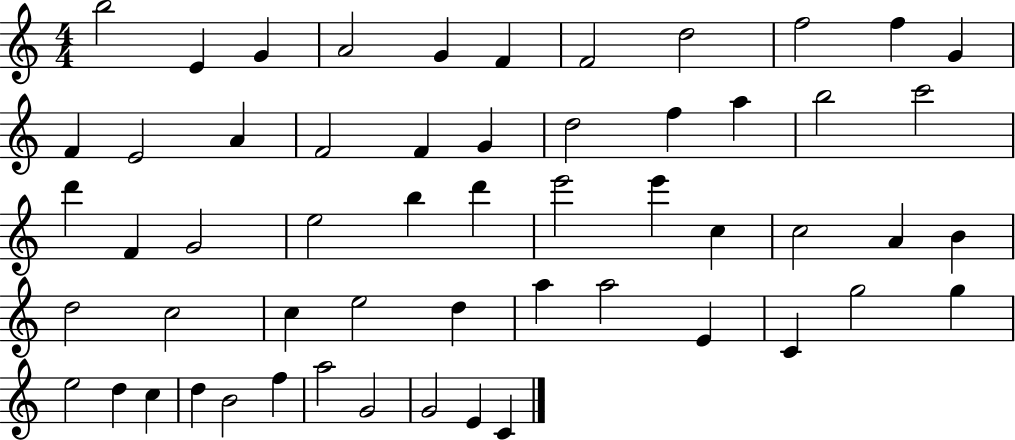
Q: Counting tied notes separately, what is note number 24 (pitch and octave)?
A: F4